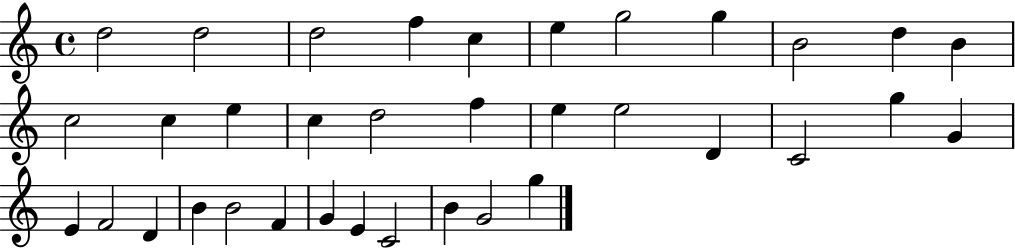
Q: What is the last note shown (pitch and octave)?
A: G5